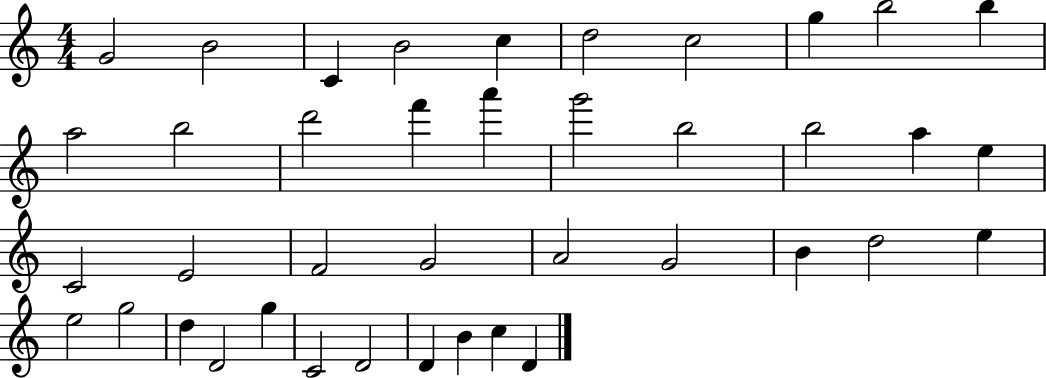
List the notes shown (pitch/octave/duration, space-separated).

G4/h B4/h C4/q B4/h C5/q D5/h C5/h G5/q B5/h B5/q A5/h B5/h D6/h F6/q A6/q G6/h B5/h B5/h A5/q E5/q C4/h E4/h F4/h G4/h A4/h G4/h B4/q D5/h E5/q E5/h G5/h D5/q D4/h G5/q C4/h D4/h D4/q B4/q C5/q D4/q